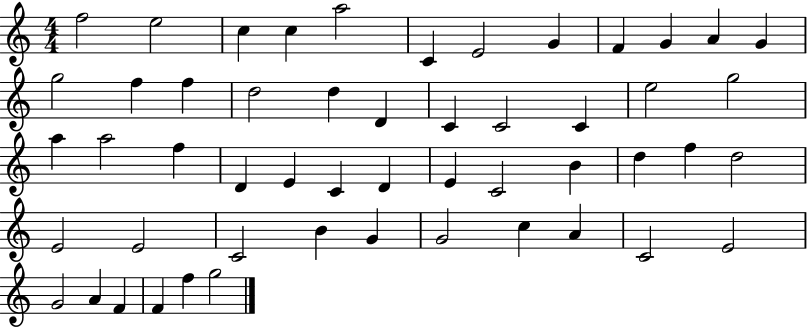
{
  \clef treble
  \numericTimeSignature
  \time 4/4
  \key c \major
  f''2 e''2 | c''4 c''4 a''2 | c'4 e'2 g'4 | f'4 g'4 a'4 g'4 | \break g''2 f''4 f''4 | d''2 d''4 d'4 | c'4 c'2 c'4 | e''2 g''2 | \break a''4 a''2 f''4 | d'4 e'4 c'4 d'4 | e'4 c'2 b'4 | d''4 f''4 d''2 | \break e'2 e'2 | c'2 b'4 g'4 | g'2 c''4 a'4 | c'2 e'2 | \break g'2 a'4 f'4 | f'4 f''4 g''2 | \bar "|."
}